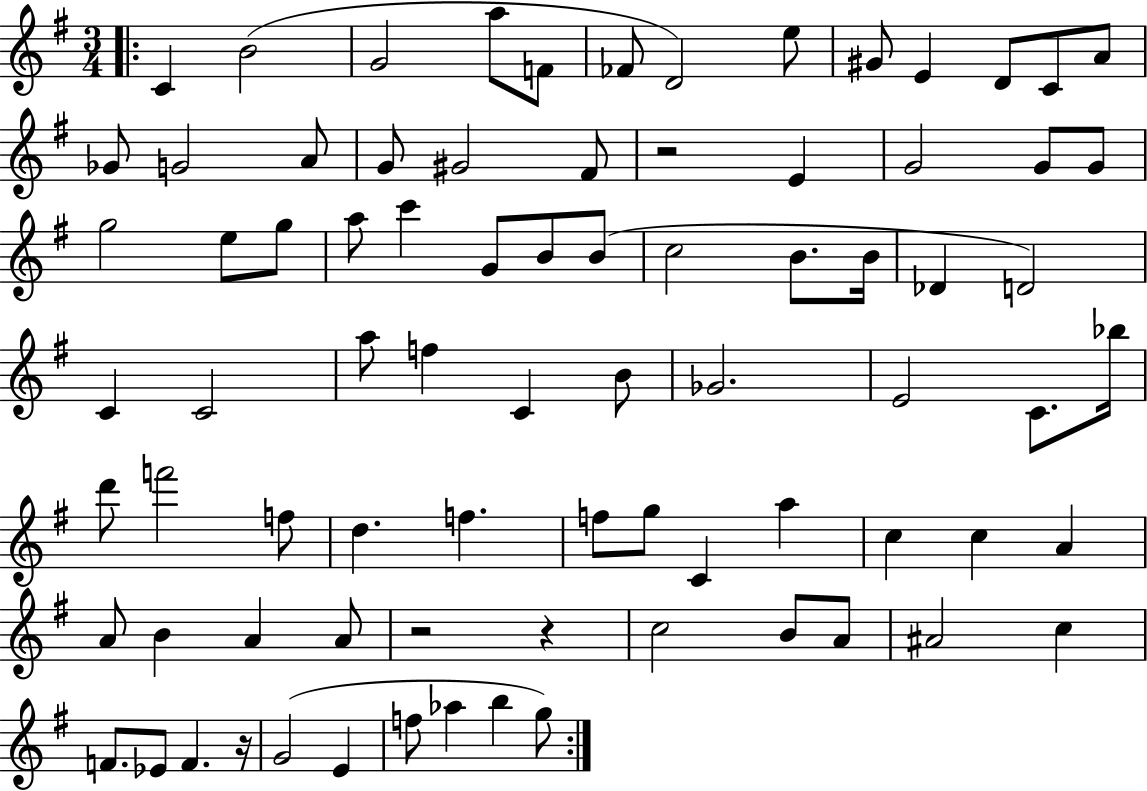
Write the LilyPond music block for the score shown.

{
  \clef treble
  \numericTimeSignature
  \time 3/4
  \key g \major
  \repeat volta 2 { \bar ".|:" c'4 b'2( | g'2 a''8 f'8 | fes'8 d'2) e''8 | gis'8 e'4 d'8 c'8 a'8 | \break ges'8 g'2 a'8 | g'8 gis'2 fis'8 | r2 e'4 | g'2 g'8 g'8 | \break g''2 e''8 g''8 | a''8 c'''4 g'8 b'8 b'8( | c''2 b'8. b'16 | des'4 d'2) | \break c'4 c'2 | a''8 f''4 c'4 b'8 | ges'2. | e'2 c'8. bes''16 | \break d'''8 f'''2 f''8 | d''4. f''4. | f''8 g''8 c'4 a''4 | c''4 c''4 a'4 | \break a'8 b'4 a'4 a'8 | r2 r4 | c''2 b'8 a'8 | ais'2 c''4 | \break f'8. ees'8 f'4. r16 | g'2( e'4 | f''8 aes''4 b''4 g''8) | }
}